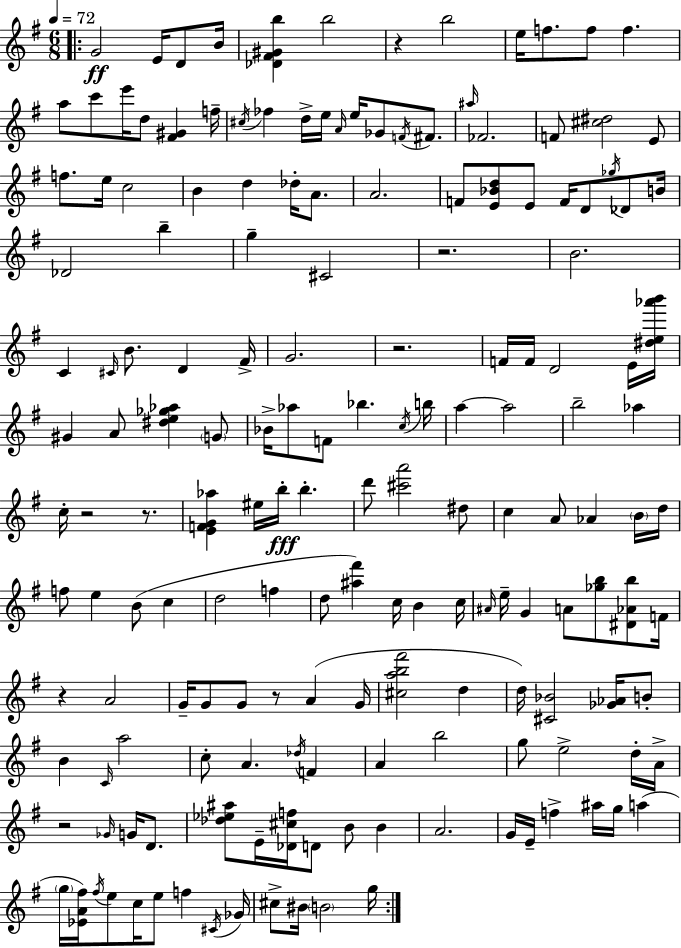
G4/h E4/s D4/e B4/s [Db4,F#4,G#4,B5]/q B5/h R/q B5/h E5/s F5/e. F5/e F5/q. A5/e C6/e E6/s D5/e [F#4,G#4]/q F5/s {C#5/s} Fb5/q D5/s E5/s {A4/s} E5/s Gb4/e {F4/s} F#4/e. {A#5/s} Fb4/h. F4/e [C#5,D#5]/h E4/e F5/e. E5/s C5/h B4/q D5/q Db5/s A4/e. A4/h. F4/e [E4,Bb4,D5]/e E4/e F4/s D4/e {Gb5/s} Db4/e B4/s Db4/h B5/q G5/q C#4/h R/h. B4/h. C4/q {C#4/s} B4/e. D4/q F#4/s G4/h. R/h. F4/s F4/s D4/h E4/s [D#5,E5,Ab6,B6]/s G#4/q A4/e [D#5,E5,Gb5,Ab5]/q G4/e Bb4/s Ab5/e F4/e Bb5/q. {C5/s} B5/s A5/q A5/h B5/h Ab5/q C5/s R/h R/e. [E4,F4,G4,Ab5]/q E#5/s B5/s B5/q. D6/e [C#6,A6]/h D#5/e C5/q A4/e Ab4/q B4/s D5/s F5/e E5/q B4/e C5/q D5/h F5/q D5/e [A#5,F#6]/q C5/s B4/q C5/s {A#4/s} E5/s G4/q A4/e [Gb5,B5]/e [D#4,Ab4,B5]/e F4/s R/q A4/h G4/s G4/e G4/e R/e A4/q G4/s [C#5,A5,B5,F#6]/h D5/q D5/s [C#4,Bb4]/h [Gb4,Ab4]/s B4/e B4/q {C4/s} A5/h C5/e A4/q. {Db5/s} F4/q A4/q B5/h G5/e E5/h D5/s A4/s R/h {Gb4/s} G4/s D4/e. [Db5,Eb5,A#5]/e E4/s [Db4,C#5,F5]/s D4/e B4/e B4/q A4/h. G4/s E4/s F5/q A#5/s G5/s A5/q G5/s [Eb4,A4,F#5]/s {F#5/s} E5/e C5/s E5/e F5/q {C#4/s} Gb4/s C#5/e B#4/s B4/h G5/s